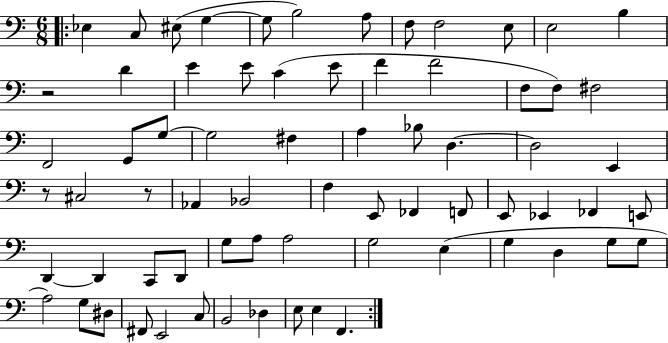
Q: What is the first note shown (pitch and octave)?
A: Eb3